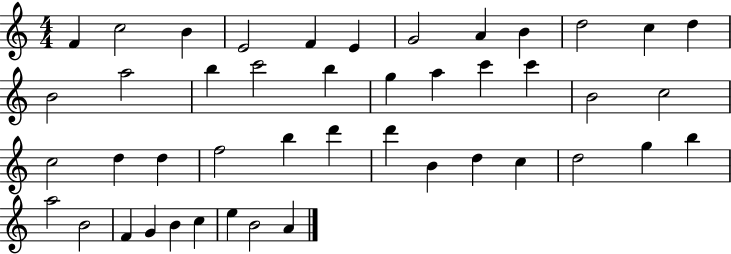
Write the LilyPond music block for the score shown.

{
  \clef treble
  \numericTimeSignature
  \time 4/4
  \key c \major
  f'4 c''2 b'4 | e'2 f'4 e'4 | g'2 a'4 b'4 | d''2 c''4 d''4 | \break b'2 a''2 | b''4 c'''2 b''4 | g''4 a''4 c'''4 c'''4 | b'2 c''2 | \break c''2 d''4 d''4 | f''2 b''4 d'''4 | d'''4 b'4 d''4 c''4 | d''2 g''4 b''4 | \break a''2 b'2 | f'4 g'4 b'4 c''4 | e''4 b'2 a'4 | \bar "|."
}